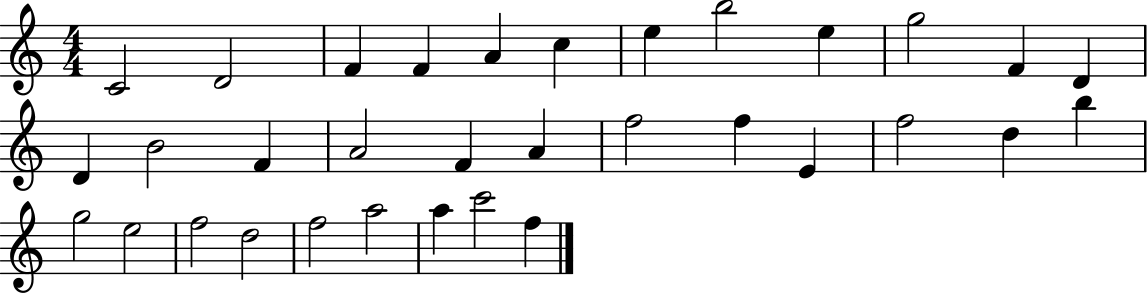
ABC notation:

X:1
T:
M:4/4
L:1/8
K:C
C4 D4 | F2 F2 A2 c2 | e2 b4 e2 | g4 F2 D2 |
D2 B4 F2 | A4 F2 A2 | f4 f2 E2 | f4 d2 b2 |
g4 e4 | f4 d4 | f4 a4 | a2 c'4 f2 |]